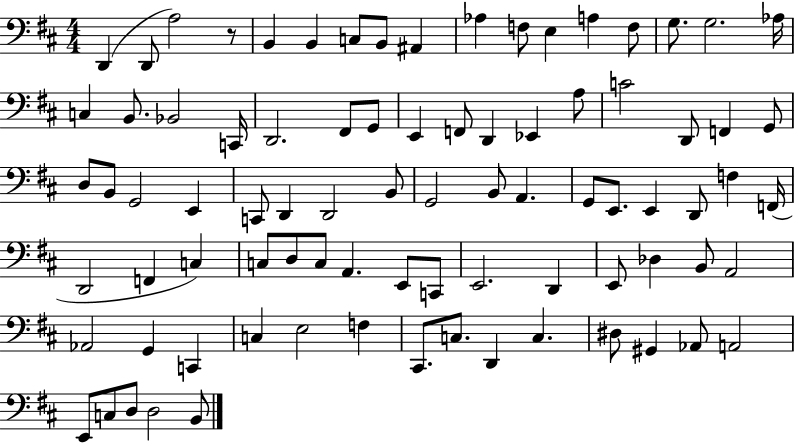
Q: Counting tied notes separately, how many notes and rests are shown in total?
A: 84